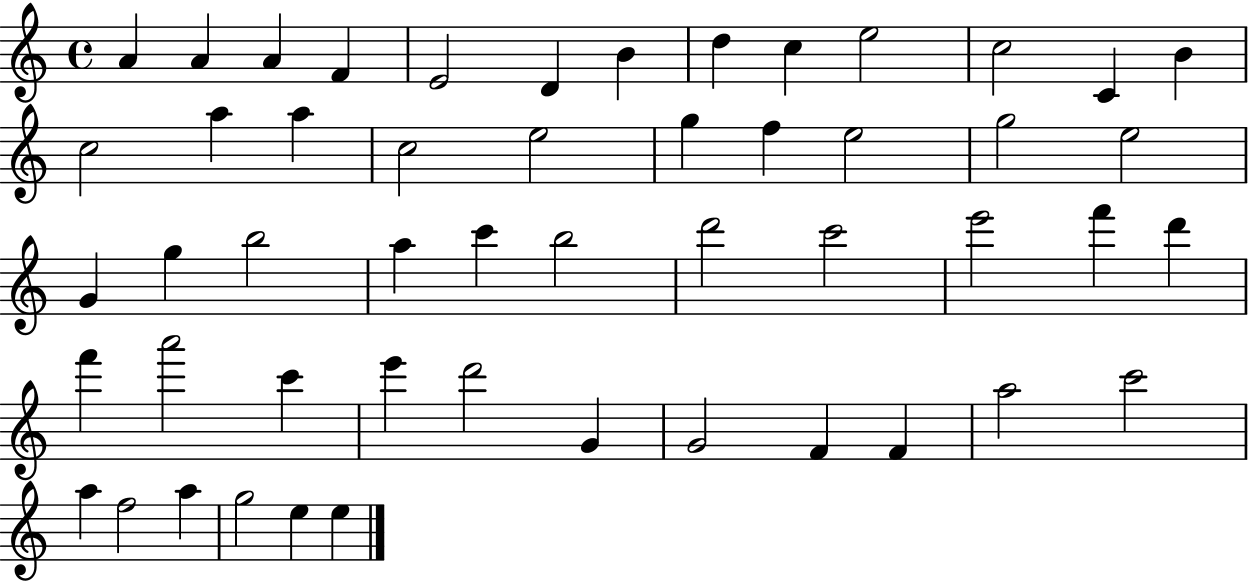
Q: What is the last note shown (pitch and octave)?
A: E5